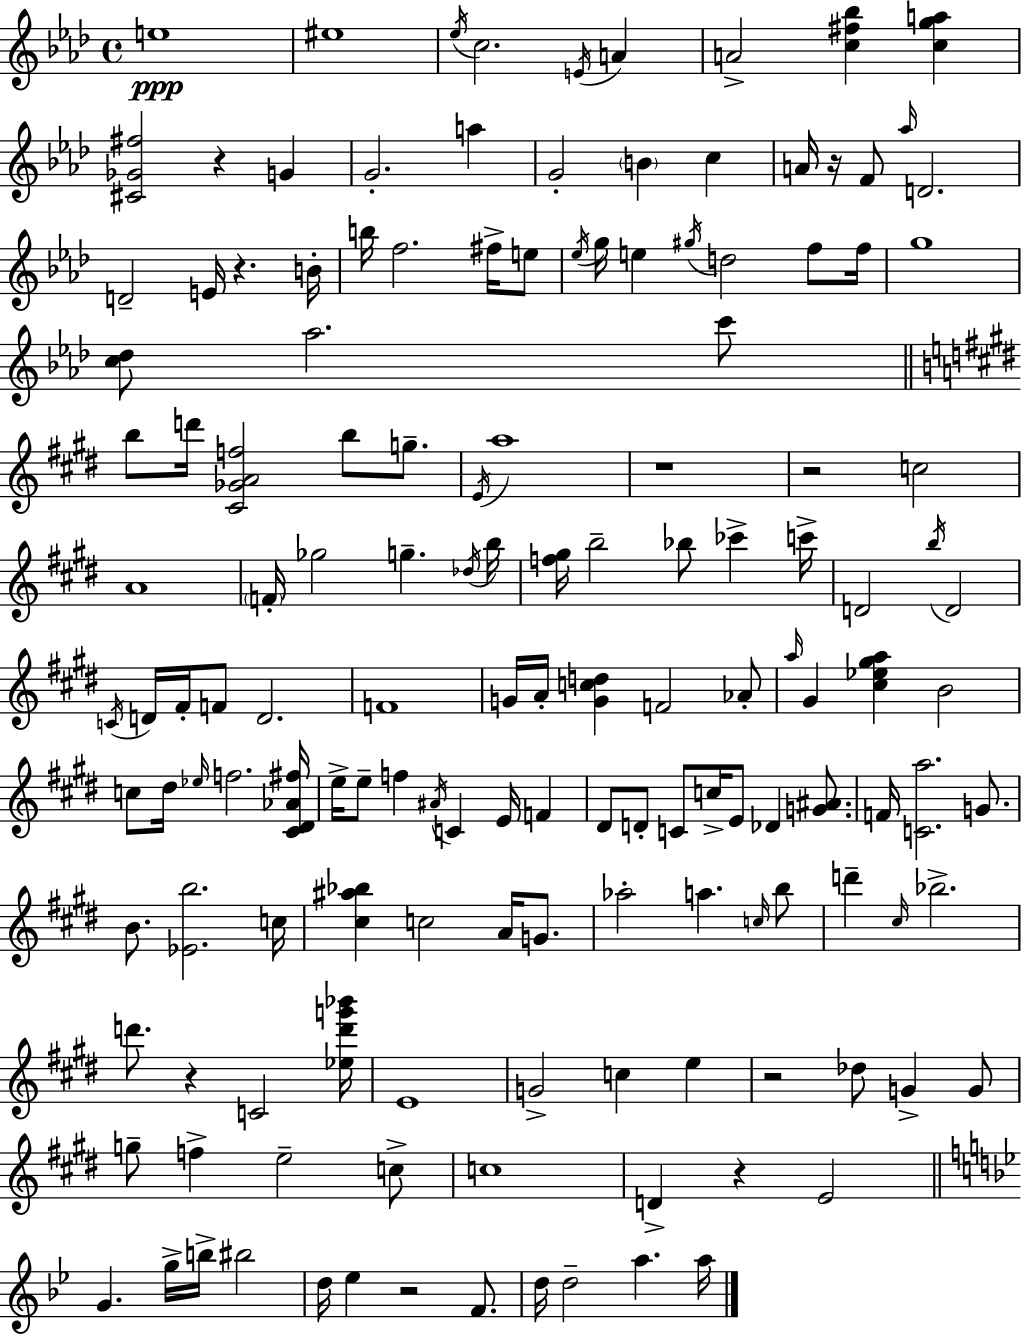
E5/w E#5/w {Eb5/s} C5/h. {E4/s} A4/q A4/h [C5,F#5,Bb5]/q [C5,G5,A5]/q [C#4,Gb4,F#5]/h R/q G4/q G4/h. A5/q G4/h B4/q C5/q A4/s R/s F4/e {Ab5/s} D4/h. D4/h E4/s R/q. B4/s B5/s F5/h. F#5/s E5/e {Eb5/s} G5/s E5/q {G#5/s} D5/h F5/e F5/s G5/w [C5,Db5]/e Ab5/h. C6/e B5/e D6/s [C#4,Gb4,A4,F5]/h B5/e G5/e. {E4/s} A5/w R/w R/h C5/h A4/w F4/s Gb5/h G5/q. {Db5/s} B5/s [F5,G#5]/s B5/h Bb5/e Cb6/q C6/s D4/h {B5/s} D4/h {C4/s} D4/s F#4/s F4/e D4/h. F4/w G4/s A4/s [G4,C5,D5]/q F4/h Ab4/e {A5/s} G#4/q [C#5,Eb5,G#5,A5]/q B4/h C5/e D#5/s {Eb5/s} F5/h. [C#4,D#4,Ab4,F#5]/s E5/s E5/e F5/q {A#4/s} C4/q E4/s F4/q D#4/e D4/e C4/e C5/s E4/e Db4/q [G4,A#4]/e. F4/s [C4,A5]/h. G4/e. B4/e. [Eb4,B5]/h. C5/s [C#5,A#5,Bb5]/q C5/h A4/s G4/e. Ab5/h A5/q. {C5/s} B5/e D6/q {C#5/s} Bb5/h. D6/e. R/q C4/h [Eb5,D6,G6,Bb6]/s E4/w G4/h C5/q E5/q R/h Db5/e G4/q G4/e G5/e F5/q E5/h C5/e C5/w D4/q R/q E4/h G4/q. G5/s B5/s B#5/h D5/s Eb5/q R/h F4/e. D5/s D5/h A5/q. A5/s